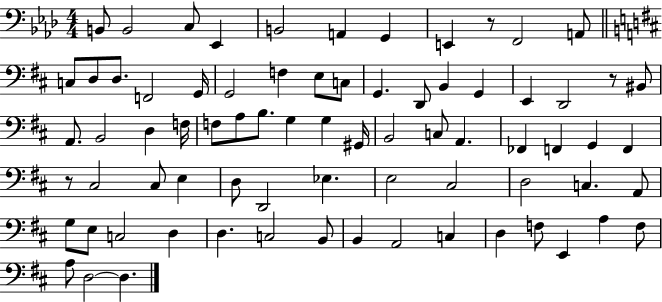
{
  \clef bass
  \numericTimeSignature
  \time 4/4
  \key aes \major
  b,8 b,2 c8 ees,4 | b,2 a,4 g,4 | e,4 r8 f,2 a,8 | \bar "||" \break \key d \major c8 d8 d8. f,2 g,16 | g,2 f4 e8 c8 | g,4. d,8 b,4 g,4 | e,4 d,2 r8 bis,8 | \break a,8. b,2 d4 f16 | f8 a8 b8. g4 g4 gis,16 | b,2 c8 a,4. | fes,4 f,4 g,4 f,4 | \break r8 cis2 cis8 e4 | d8 d,2 ees4. | e2 cis2 | d2 c4. a,8 | \break g8 e8 c2 d4 | d4. c2 b,8 | b,4 a,2 c4 | d4 f8 e,4 a4 f8 | \break a8 d2~ d4. | \bar "|."
}